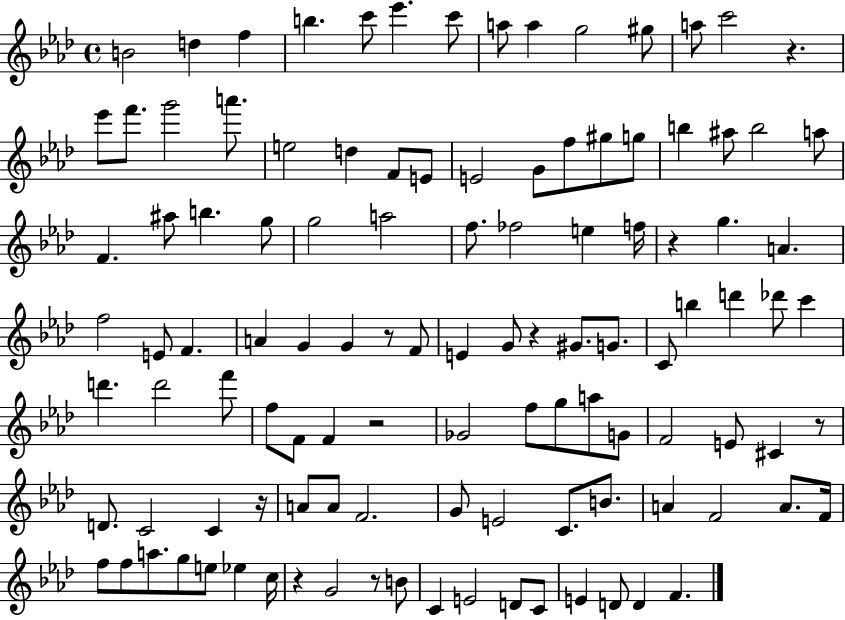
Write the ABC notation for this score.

X:1
T:
M:C
L:1/8
K:Ab
=B4 =d2 f2 | =b3 c' e'3 c' | =a =a2 g4 ^g | =a c'4 z3 |
e' f'3/2 g'4 =a'3/2 | =e4 =d2 F =E | =E4 G f ^g =g | =b2 ^a =b4 =a |
F3 ^a =b3 g | g4 =a4 | f3/2 _f4 =e2 =f/2 | z2 g3 =A3 |
f4 =E F3 | =A2 G2 G2 z F | =E2 G z2 ^G3/2 =G3/2 | C =b2 =d'2 _d' c'2 |
=d'3 =d'4 f' | f F F2 z4 | _G4 f =g =a =G | F4 =E ^C2 z |
=D3/2 C4 C2 z/2 | =A =A F6 | G =E4 C3/2 =B3/2 | =A2 F4 =A3/2 F/2 |
f f =a3/2 g =e _e2 c/2 | z2 G4 z =B | C2 =E4 =D C | =E2 =D =D2 F3 |]